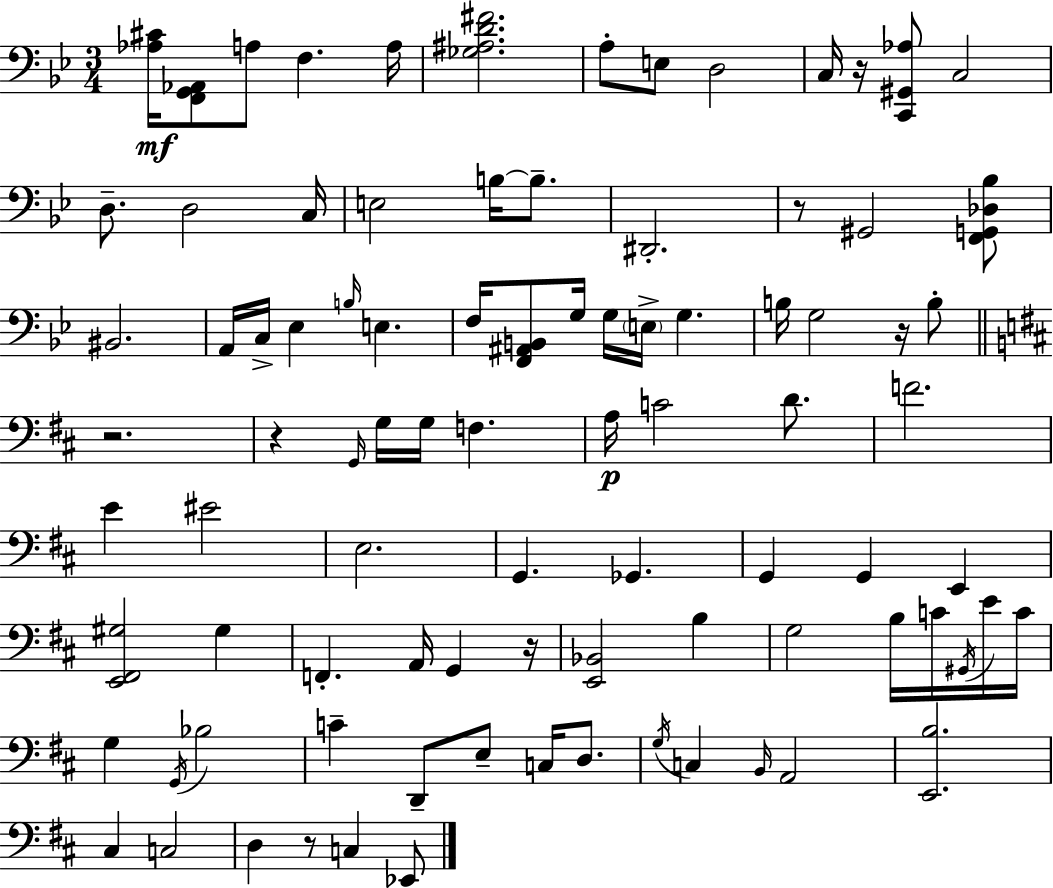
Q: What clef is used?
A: bass